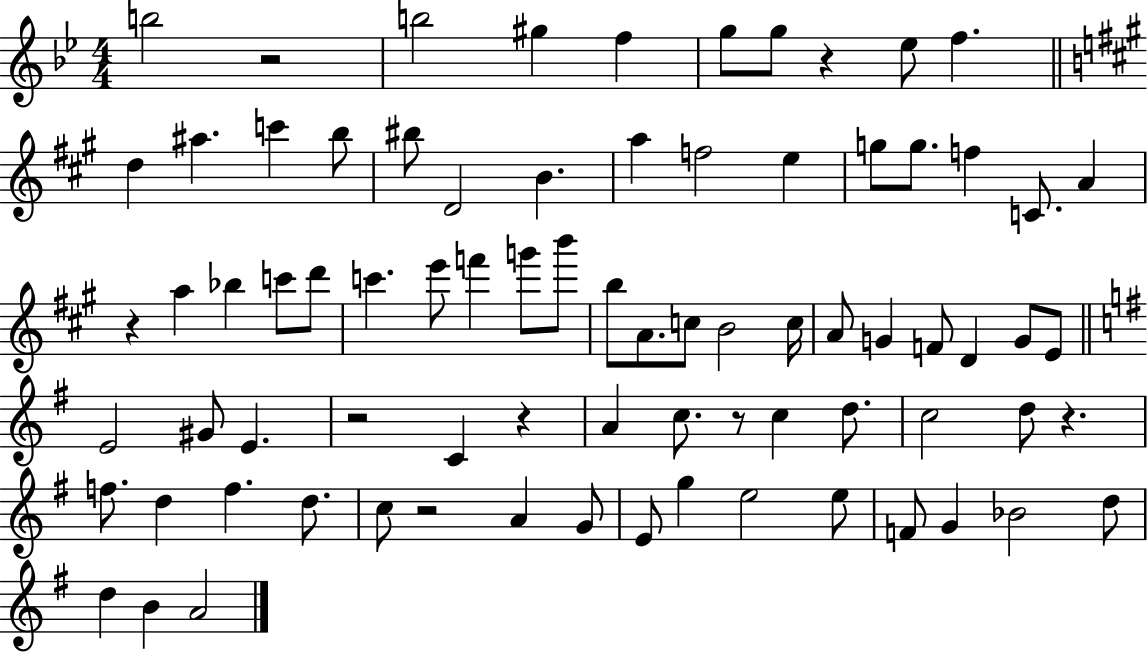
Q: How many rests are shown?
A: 8